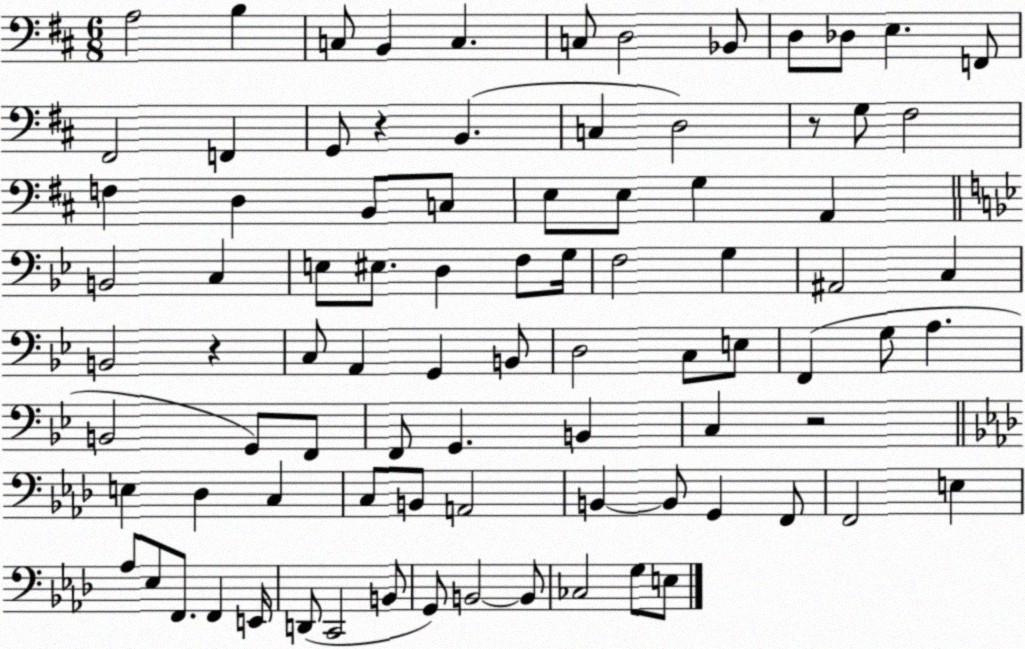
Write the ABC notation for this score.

X:1
T:
M:6/8
L:1/8
K:D clef=bass
A,4 B,2 | =C, B,,2 =C,3 | =C, D,4 _B,, | D, _D, E,3 =F,, |
F,,4 =F,,2 | G,, z2 (B,,3 | =C,2 D,4) | z G, F,4 |
=F,2 D,2 B,, =C, | E, E, G,2 A,,2 ||
K:Bb clef=bass
=B,,4 C,2 | =E, ^E,3/2 D,2 F, G,/2 | F,4 G,2 | ^A,,4 C,2 |
=B,,4 z2 | C, A,,2 G,,2 =B,, | D,4 C, =E, | (F,,2 G, A,3 |
=B,,4 G,,) F,, | F,, G,,3 =B,,2 | C,2 z4 ||
K:Fm clef=bass
=E,2 D,2 C,2 | C, =B,, =A,,4 | =B,,2- =B,, G,,2 F,, | F,,4 =E,2 |
A, E, F,,3/2 F,,2 =E,,/2 | (=D,, C,,4 =B,, | G,,) =B,,4- =B,, | _C,4 G, =E, |]